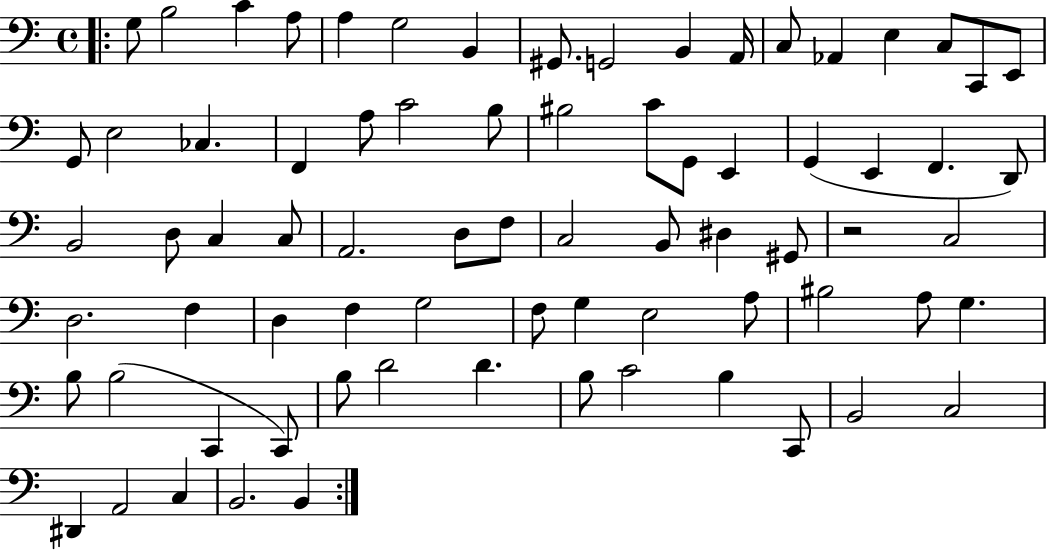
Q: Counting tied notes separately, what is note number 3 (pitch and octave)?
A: C4